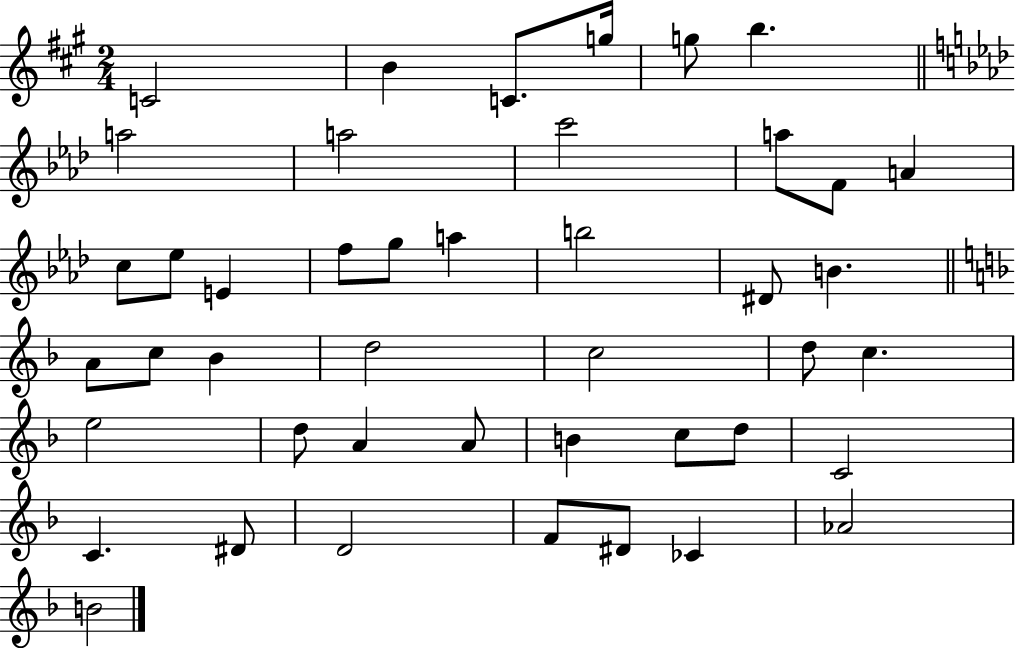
X:1
T:
M:2/4
L:1/8
K:A
=C4 | B2 =C3/2 =g/2 | =g b3 ||
K:Ab
=a4 | =a4 | c'4 | =a F =A2 |
c e =E2 | f g =a2 | =b4 | ^D =B3 ||
K:Dm
A c B2 | d4 | c4 | d c3 |
e4 | d A2 A | =B2 c d | C4 |
C3 ^D | D4 | F ^D _C2 | _A4 |
=B4 |]